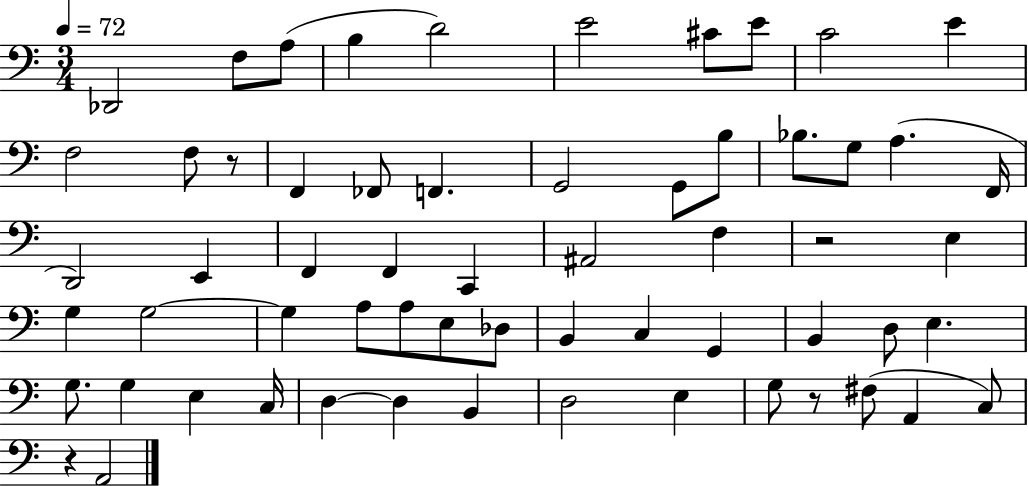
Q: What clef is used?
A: bass